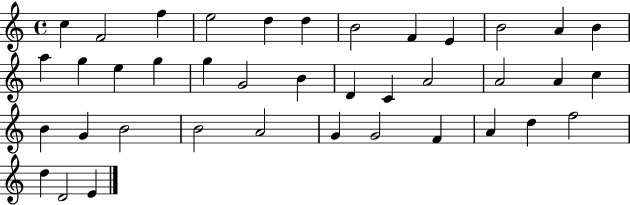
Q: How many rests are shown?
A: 0